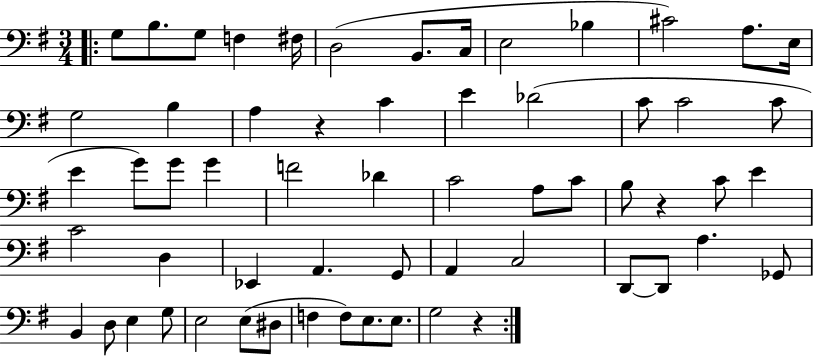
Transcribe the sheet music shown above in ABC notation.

X:1
T:
M:3/4
L:1/8
K:G clef=bass
|: G, B,3/2 G, =F,2 ^F,/2 | (D,4 B,,3/2 C,/2 | E,4 _B,2 | ^C4) A,3/2 E,/2 |
G,4 B,2 | A,2 z2 C2 | E2 (_D4 | C C4 C |
E2 G) G G2 | =F4 _D2 | C4 A, C | B, z2 C E2 |
C4 D,2 | _E,,2 A,,3 G,, | A,,2 C,4 | D,,- D,, A,3 _G,, |
B,,2 D, E,2 G, | E,4 (E, ^D, | =F,2 =F,) E,3/2 E,3/2 | G,4 z2 :|